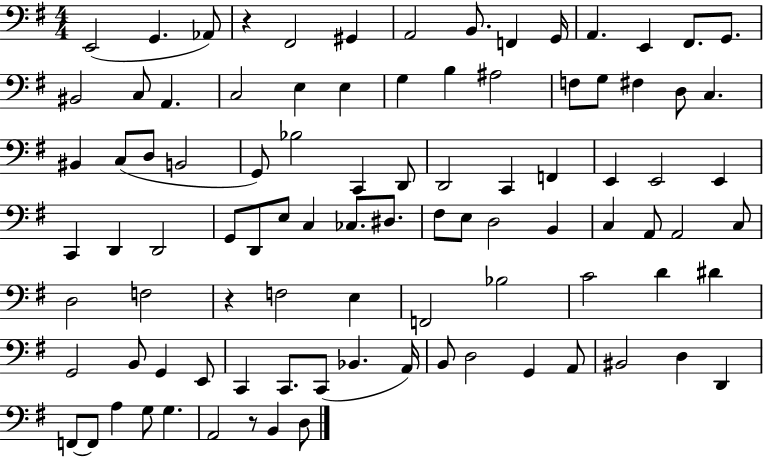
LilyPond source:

{
  \clef bass
  \numericTimeSignature
  \time 4/4
  \key g \major
  e,2( g,4. aes,8) | r4 fis,2 gis,4 | a,2 b,8. f,4 g,16 | a,4. e,4 fis,8. g,8. | \break bis,2 c8 a,4. | c2 e4 e4 | g4 b4 ais2 | f8 g8 fis4 d8 c4. | \break bis,4 c8( d8 b,2 | g,8) bes2 c,4 d,8 | d,2 c,4 f,4 | e,4 e,2 e,4 | \break c,4 d,4 d,2 | g,8 d,8 e8 c4 ces8. dis8. | fis8 e8 d2 b,4 | c4 a,8 a,2 c8 | \break d2 f2 | r4 f2 e4 | f,2 bes2 | c'2 d'4 dis'4 | \break g,2 b,8 g,4 e,8 | c,4 c,8. c,8( bes,4. a,16) | b,8 d2 g,4 a,8 | bis,2 d4 d,4 | \break f,8~ f,8 a4 g8 g4. | a,2 r8 b,4 d8 | \bar "|."
}